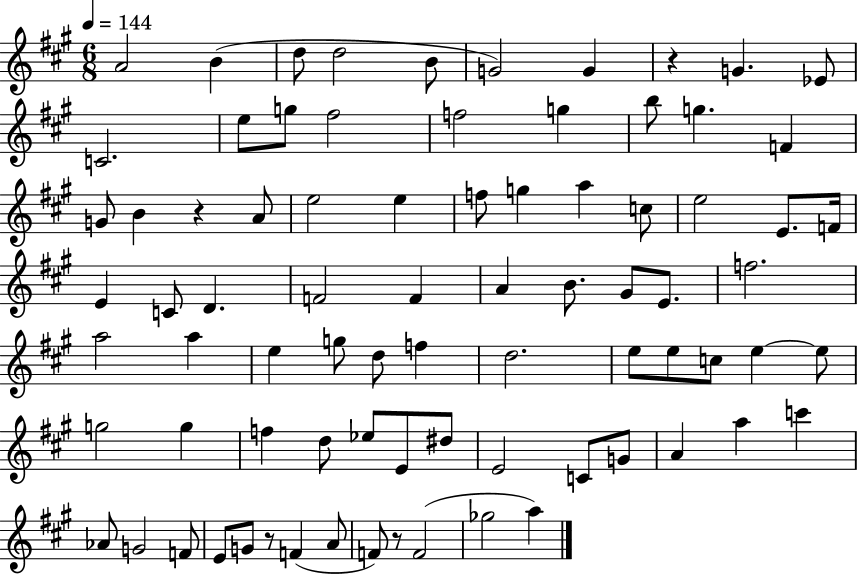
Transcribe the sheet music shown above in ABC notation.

X:1
T:
M:6/8
L:1/8
Q:1/4=144
K:A
A4 (B2 | d d4 B | =G4) =G2 | z2 =G3 _E |
=C6 | e =g f4 | =f4 =g2 | b =g3 =F2 |
=G B2 z2 A | e4 e2 | =f =g2 a2 =c | e4 E3/2 =F/2 |
E2 =C D3 | =F4 =F2 | A2 B3/2 G E3/2 | =f6 |
a4 a2 | e2 =g d =f2 | d6 | e e =c e2- e |
=g4 =g2 | =f2 d _e =E ^d | E4 =C =G | A2 a2 =c'2 |
_A =G4 =F | E =G z (=F2 A | =F) z (=F4 | _g4 a2) |]